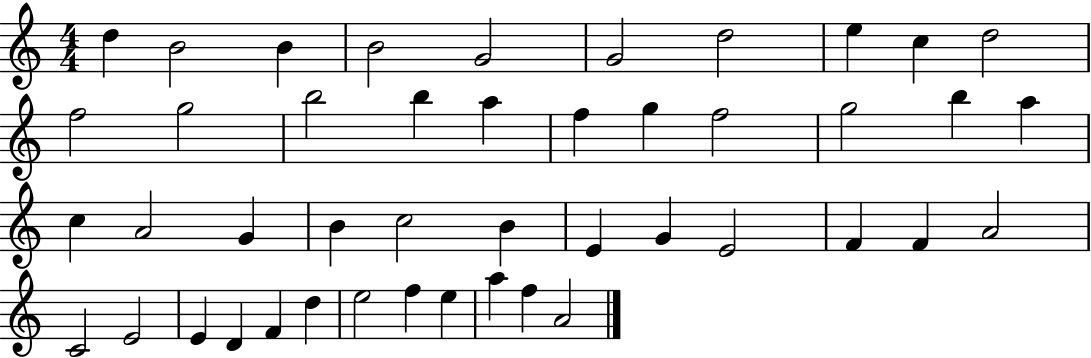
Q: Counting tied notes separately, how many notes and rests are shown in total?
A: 45